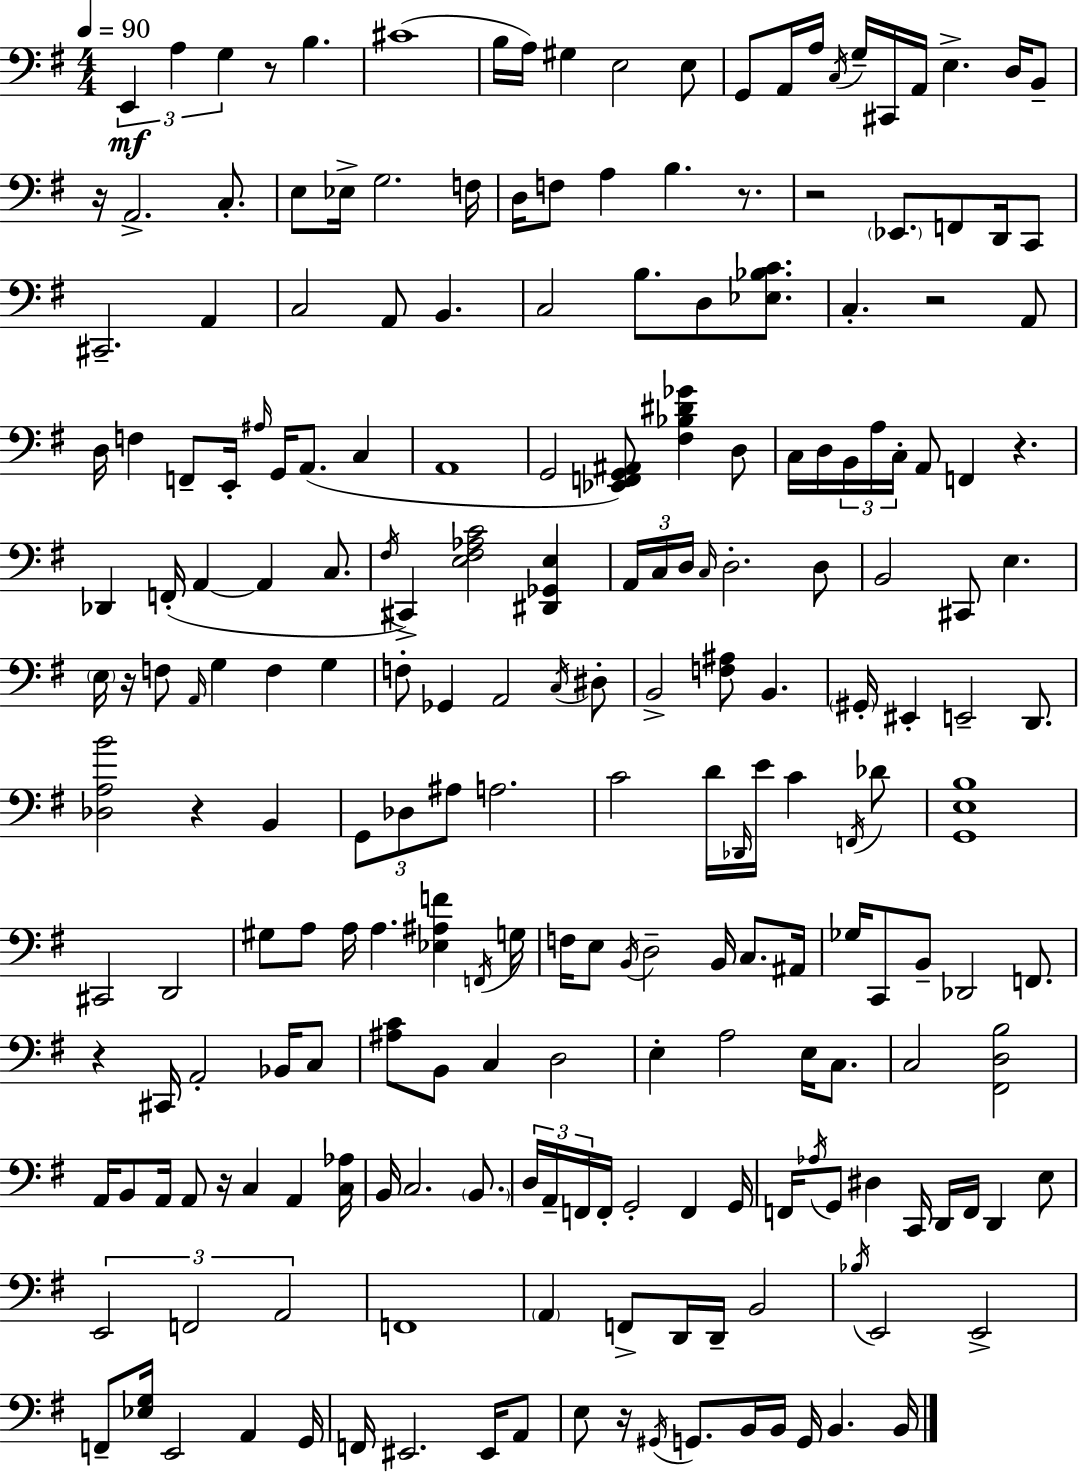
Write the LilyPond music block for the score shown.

{
  \clef bass
  \numericTimeSignature
  \time 4/4
  \key g \major
  \tempo 4 = 90
  \tuplet 3/2 { e,4\mf a4 g4 } r8 b4. | cis'1( | b16 a16) gis4 e2 e8 | g,8 a,16 a16 \acciaccatura { c16 } g16-- cis,16 a,16 e4.-> d16 b,8-- | \break r16 a,2.-> c8.-. | e8 ees16-> g2. f16 | d16 f8 a4 b4. r8. | r2 \parenthesize ees,8. f,8 d,16 c,8 | \break cis,2.-- a,4 | c2 a,8 b,4. | c2 b8. d8 <ees bes c'>8. | c4.-. r2 a,8 | \break d16 f4 f,8-- e,16-. \grace { ais16 } g,16 a,8.( c4 | a,1 | g,2 <ees, f, g, ais,>8) <fis bes dis' ges'>4 d8 | c16 d16 \tuplet 3/2 { b,16 a16 c16-. } a,8 f,4 r4. | \break des,4 f,16-.( a,4~ a,4 c8. | \acciaccatura { fis16 } cis,4->) <e fis aes c'>2 <dis, ges, e>4 | \tuplet 3/2 { a,16 c16 d16 } \grace { c16 } d2.-. d8 | b,2 cis,8 e4. | \break \parenthesize e16 r16 f8 \grace { a,16 } g4 f4 g4 | f8-. ges,4 a,2 \acciaccatura { c16 } dis8-. | b,2-> <f ais>8 b,4. | \parenthesize gis,16-. eis,4-. e,2-- d,8. | \break <des a b'>2 r4 b,4 | \tuplet 3/2 { g,8 des8 ais8 } a2. | c'2 d'16 \grace { des,16 } e'16 c'4 \acciaccatura { f,16 } des'8 | <g, e b>1 | \break cis,2 d,2 | gis8 a8 a16 a4. <ees ais f'>4 \acciaccatura { f,16 } g16 | f16 e8 \acciaccatura { b,16 } d2-- b,16 c8. ais,16 | ges16 c,8 b,8-- des,2 f,8. | \break r4 cis,16 a,2-. bes,16 c8 | <ais c'>8 b,8 c4 d2 | e4-. a2 e16 c8. | c2 <fis, d b>2 | \break a,16 b,8 a,16 a,8 r16 c4 a,4 <c aes>16 | b,16 c2. \parenthesize b,8. | \tuplet 3/2 { d16 a,16-- f,16 } f,16-. g,2-. f,4 g,16 | f,16 \acciaccatura { aes16 } g,8 dis4 c,16 d,16 f,16 d,4 e8 | \break \tuplet 3/2 { e,2 f,2 a,2 } | f,1 | \parenthesize a,4 f,8-> d,16 d,16-- b,2 | \acciaccatura { bes16 } e,2 e,2-> | \break f,8-- <ees g>16 e,2 a,4 g,16 | f,16 eis,2. eis,16 a,8 | e8 r16 \acciaccatura { gis,16 } g,8. b,16 b,16 g,16 b,4. b,16 | \bar "|."
}